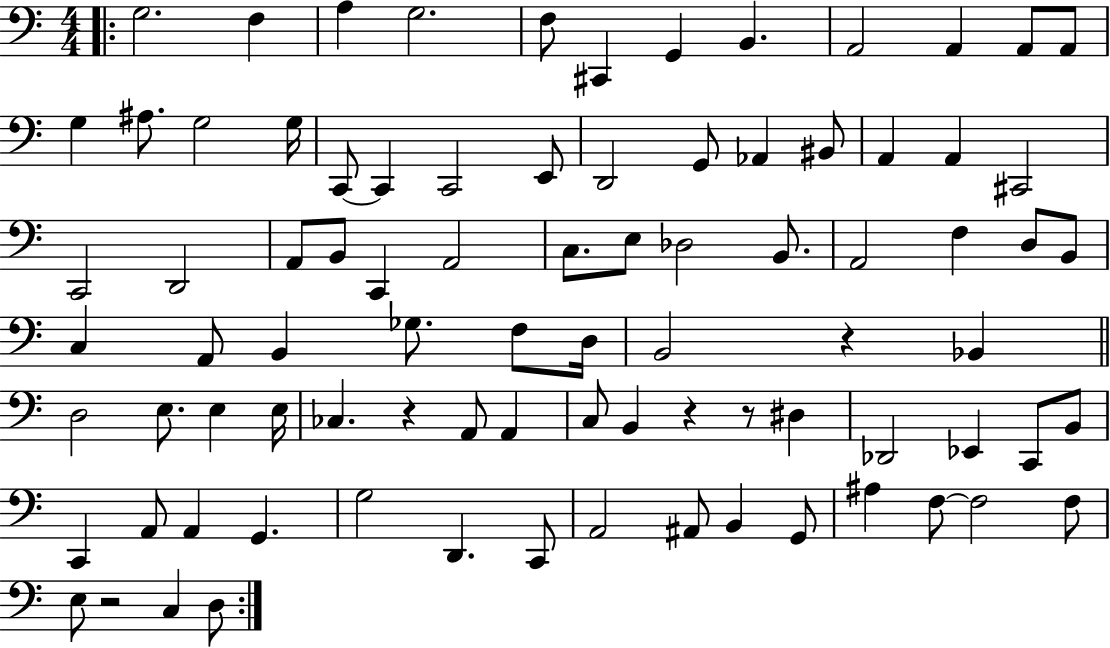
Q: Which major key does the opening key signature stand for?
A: C major